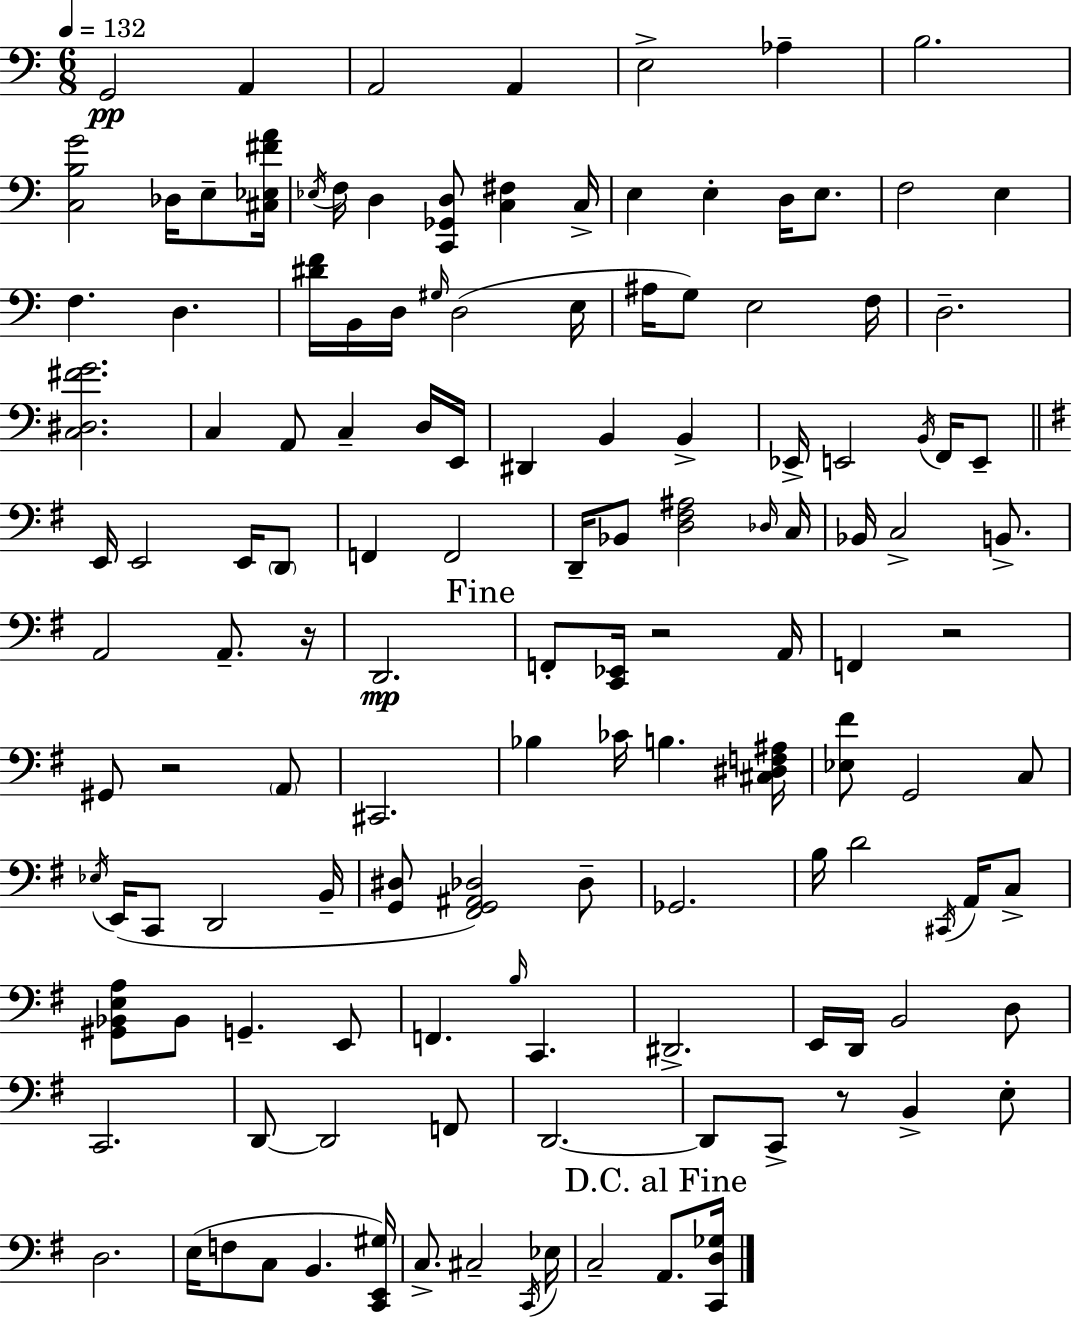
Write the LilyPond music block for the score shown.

{
  \clef bass
  \numericTimeSignature
  \time 6/8
  \key c \major
  \tempo 4 = 132
  g,2\pp a,4 | a,2 a,4 | e2-> aes4-- | b2. | \break <c b g'>2 des16 e8-- <cis ees fis' a'>16 | \acciaccatura { ees16 } f16 d4 <c, ges, d>8 <c fis>4 c16-> | e4 e4-. d16 e8. | f2 e4 | \break f4. d4. | <dis' f'>16 b,16 d16 \grace { gis16 } d2( e16 | ais16 g8) e2 f16 | d2.-- | \break <c dis fis' g'>2. | c4 a,8 c4-- d16 e,16 | dis,4 b,4 b,4-> | ees,16-> e,2 \acciaccatura { b,16 } f,16 e,8-- | \break \bar "||" \break \key g \major e,16 e,2 e,16 \parenthesize d,8 | f,4 f,2 | d,16-- bes,8 <d fis ais>2 \grace { des16 } c16 | bes,16 c2-> b,8.-> | \break a,2 a,8.-- r16 | d,2.\mp | \once \override Score.RehearsalMark.break-visibility = #begin-of-line-invisible \once \override Score.RehearsalMark.self-alignment-X = #RIGHT \mark "Fine" f,8-. <c, ees,>16 r2 a,16 | f,4 r2 | \break gis,8 r2 \parenthesize a,8 | cis,2. | bes4 ces'16 b4. <cis dis f ais>16 | <ees fis'>8 g,2 c8 | \break \acciaccatura { ees16 } e,16( c,8 d,2 b,16-- | <g, dis>8 <fis, g, ais, des>2) des8-- | ges,2. | b16 d'2 \acciaccatura { cis,16 } a,16 c8-> | \break <gis, bes, e a>8 bes,8 g,4.-- e,8 | f,4. \grace { b16 } c,4. | dis,2.-> | e,16 d,16 b,2 d8 | \break c,2. | d,8~ d,2 f,8 | d,2.~ | d,8 c,8-> r8 b,4-> e8-. | \break d2. | e16( f8 c8 b,4. <c, e, gis>16) | c8.-> cis2-- \acciaccatura { c,16 } ees16 | c2-- a,8. <c, d ges>16 | \break \once \override Score.RehearsalMark.break-visibility = #begin-of-line-invisible \once \override Score.RehearsalMark.self-alignment-X = #RIGHT \mark "D.C. al Fine" \bar "|."
}